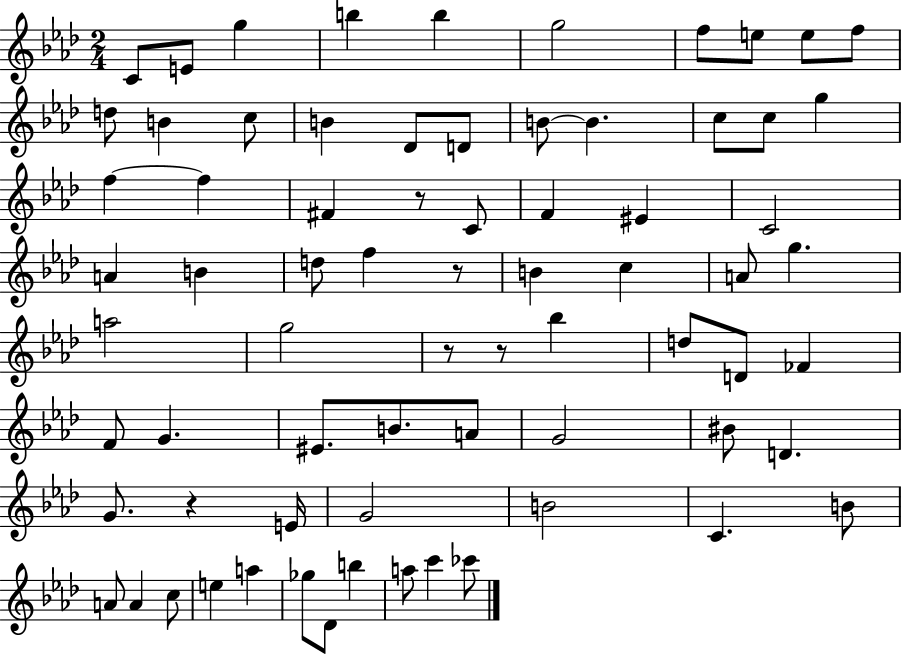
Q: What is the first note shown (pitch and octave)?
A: C4